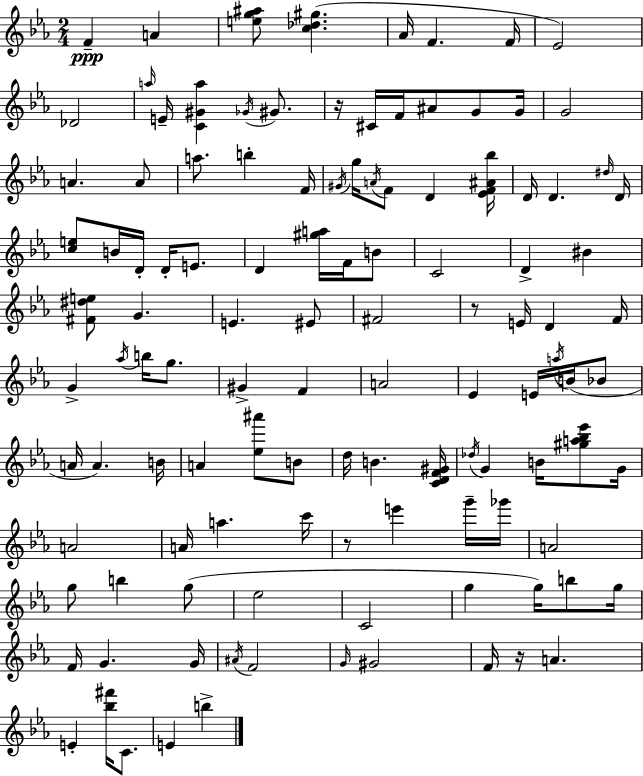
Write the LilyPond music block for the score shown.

{
  \clef treble
  \numericTimeSignature
  \time 2/4
  \key ees \major
  f'4--\ppp a'4 | <e'' g'' ais''>8 <c'' des'' gis''>4.( | aes'16 f'4. f'16 | ees'2) | \break des'2 | \grace { a''16 } e'16-- <c' gis' a''>4 \acciaccatura { ges'16 } gis'8. | r16 cis'16 f'16 ais'8 g'8 g'16 | g'2 | \break a'4. a'8 | a''8. b''4-. f'16 | \acciaccatura { gis'16 } g''16 \acciaccatura { a'16 } f'8 d'4 <ees' f' ais' bes''>16 | d'16 d'4. \grace { dis''16 } d'16 | \break <c'' e''>8 b'16 d'16-. d'16-. e'8. | d'4 <gis'' a''>16 f'16 b'8 | c'2 | d'4-> bis'4 | \break <fis' dis'' e''>8 g'4. | e'4. eis'8 | fis'2 | r8 e'16 d'4 f'16 | \break g'4-> \acciaccatura { aes''16 } b''16 g''8. | gis'4-> f'4 | a'2 | ees'4 e'16 \acciaccatura { a''16 } b'16( bes'8 | \break a'16 a'4.) b'16 | a'4 <ees'' ais'''>8 b'8 | d''16 b'4. <c' d' f' gis'>16 | \acciaccatura { des''16 } g'4 b'16 <gis'' a'' bes'' ees'''>8 g'16 | \break a'2 | a'16 a''4. c'''16 | r8 e'''4 g'''16-- ges'''16 | a'2 | \break g''8 b''4 g''8( | ees''2 | c'2 | g''4 g''16) b''8 g''16 | \break f'16 g'4. g'16 | \acciaccatura { ais'16 } f'2 | \grace { g'16 } gis'2 | f'16 r16 a'4. | \break e'4-. <bes'' fis'''>16 c'8. | e'4 b''4-> | \bar "|."
}